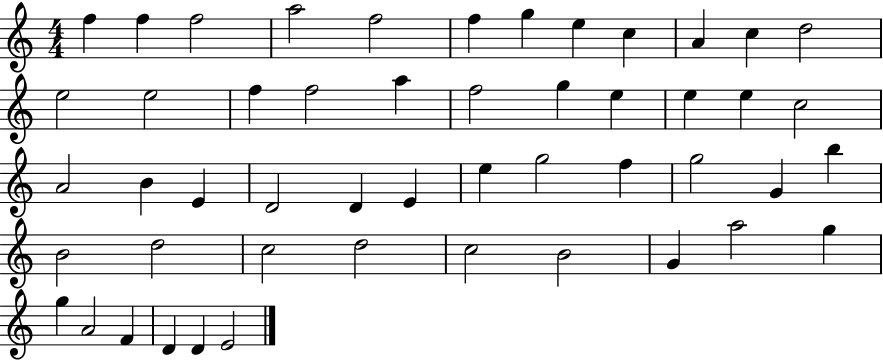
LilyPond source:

{
  \clef treble
  \numericTimeSignature
  \time 4/4
  \key c \major
  f''4 f''4 f''2 | a''2 f''2 | f''4 g''4 e''4 c''4 | a'4 c''4 d''2 | \break e''2 e''2 | f''4 f''2 a''4 | f''2 g''4 e''4 | e''4 e''4 c''2 | \break a'2 b'4 e'4 | d'2 d'4 e'4 | e''4 g''2 f''4 | g''2 g'4 b''4 | \break b'2 d''2 | c''2 d''2 | c''2 b'2 | g'4 a''2 g''4 | \break g''4 a'2 f'4 | d'4 d'4 e'2 | \bar "|."
}